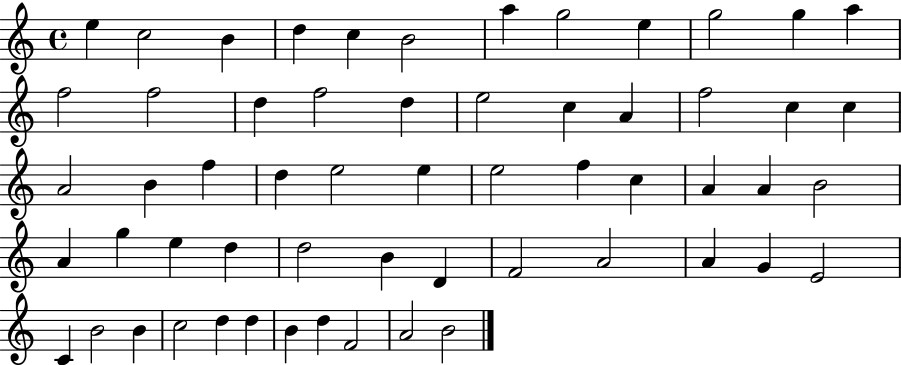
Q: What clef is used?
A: treble